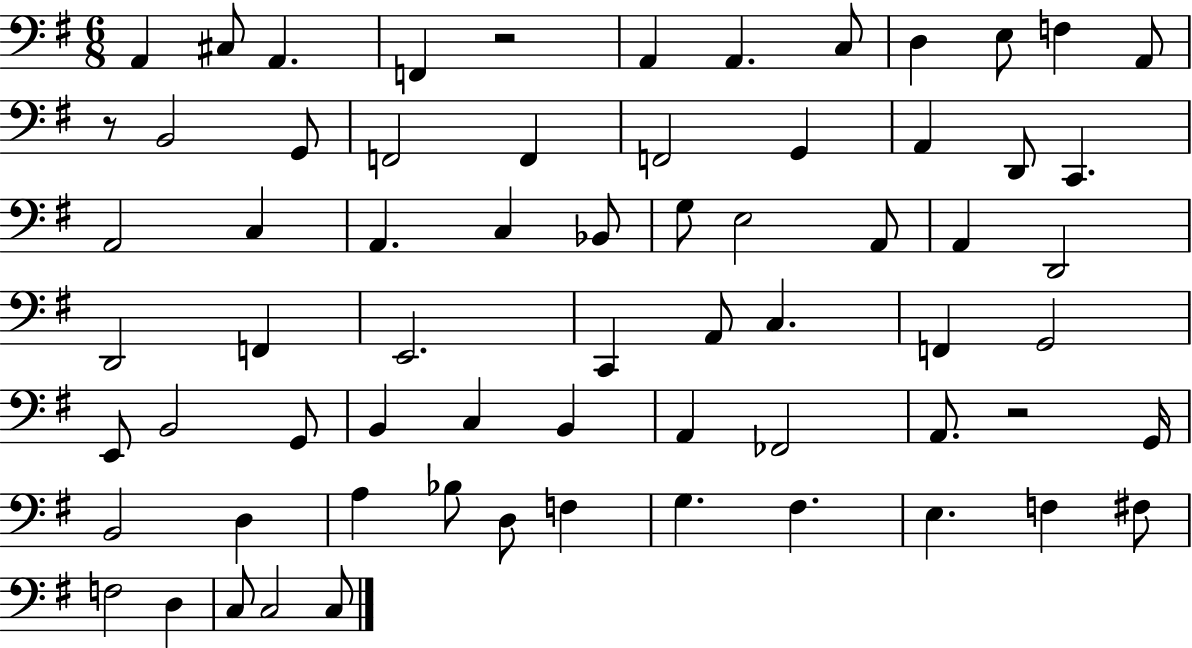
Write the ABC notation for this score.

X:1
T:
M:6/8
L:1/8
K:G clef=bass
A,,2 ^C, A,,3 | =F,,2 z4 | A,,2 A,,3 C, | D,2 E, =F,2 A,, |
z B,,4 G,, | =F,,4 =F,,2 | =F,,4 G,,2 | A,,2 D,, C,,3 |
A,,4 C,2 | A,,3 C,2 _B,, | G, E,4 A,, | A,,2 D,,4 |
D,,4 =F,,2 | E,,6 | C,,2 A,, C,3 | =F,,2 G,,4 |
E,, B,,4 G,, | B,,2 C,2 B,,2 | A,,2 _F,,4 | A,,3/2 z4 G,,/2 |
B,,4 D,2 | A,2 _B, D, =F,2 | G,3 F,3 | E,3 =F,2 ^F, |
=F,4 D,2 | C, C,4 C, |]